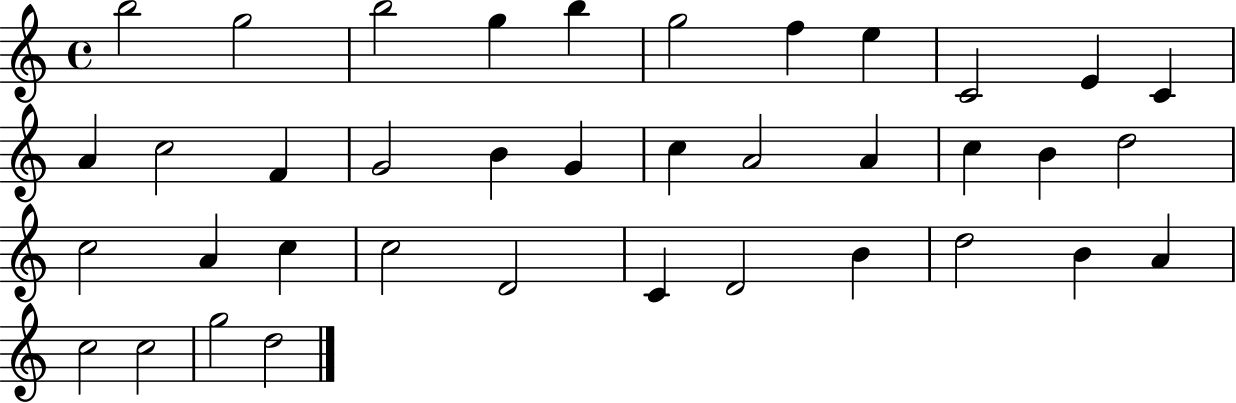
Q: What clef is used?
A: treble